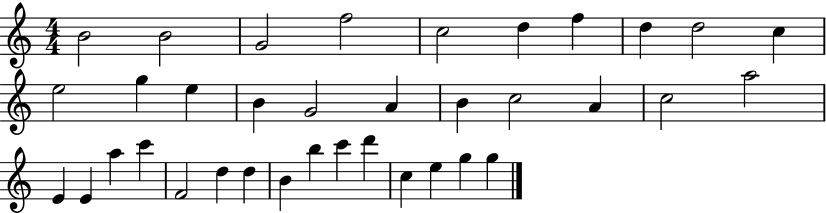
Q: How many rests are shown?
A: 0